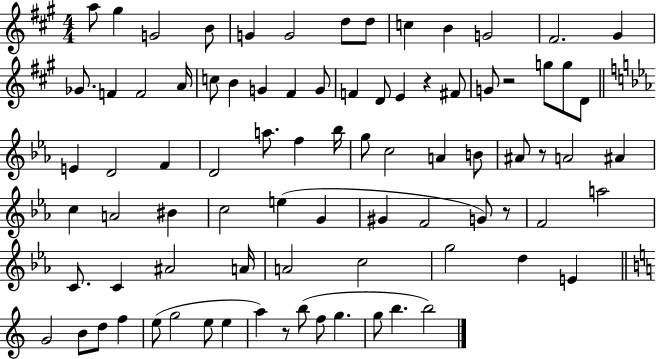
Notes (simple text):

A5/e G#5/q G4/h B4/e G4/q G4/h D5/e D5/e C5/q B4/q G4/h F#4/h. G#4/q Gb4/e. F4/q F4/h A4/s C5/e B4/q G4/q F#4/q G4/e F4/q D4/e E4/q R/q F#4/e G4/e R/h G5/e G5/e D4/e E4/q D4/h F4/q D4/h A5/e. F5/q Bb5/s G5/e C5/h A4/q B4/e A#4/e R/e A4/h A#4/q C5/q A4/h B#4/q C5/h E5/q G4/q G#4/q F4/h G4/e R/e F4/h A5/h C4/e. C4/q A#4/h A4/s A4/h C5/h G5/h D5/q E4/q G4/h B4/e D5/e F5/q E5/e G5/h E5/e E5/q A5/q R/e B5/e F5/e G5/q. G5/e B5/q. B5/h